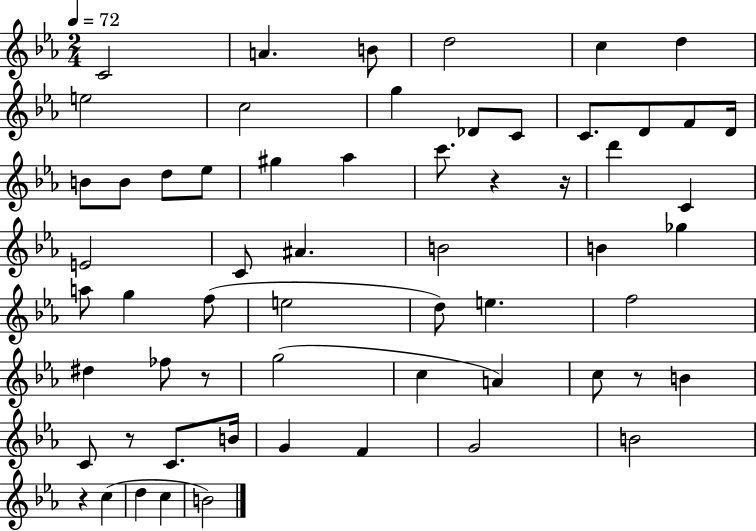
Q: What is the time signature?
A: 2/4